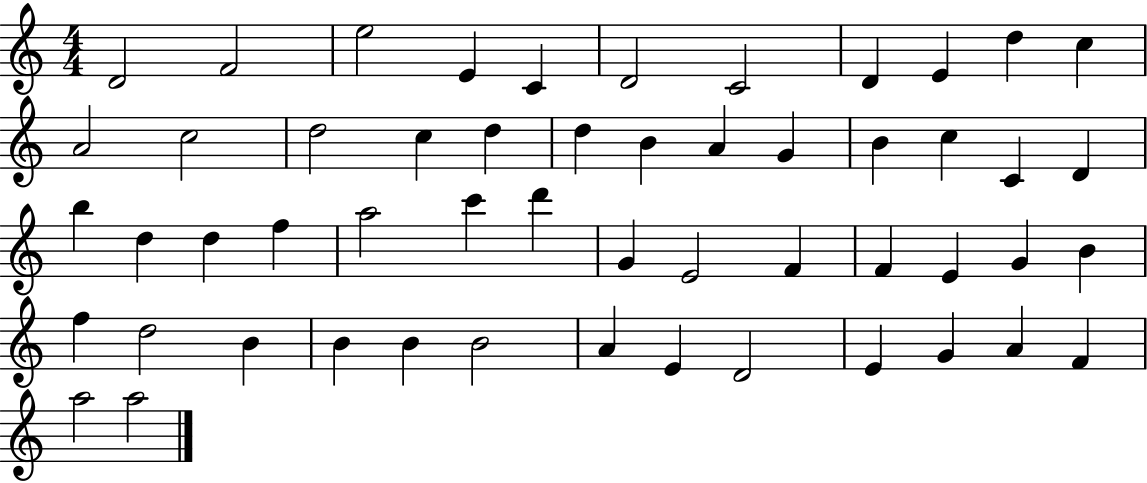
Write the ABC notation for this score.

X:1
T:
M:4/4
L:1/8
K:C
D4 F4 | e4 E2 C2 | D4 C4 | D2 E2 d2 c2 |
A4 c4 | d4 c2 d2 | d2 B2 A2 G2 | B2 c2 C2 D2 |
b2 d2 d2 f2 | a4 c'2 d'2 | G2 E4 F2 | F2 E2 G2 B2 |
f2 d4 B2 | B2 B2 B4 | A2 E2 D4 | E2 G2 A2 F2 |
a4 a4 |]